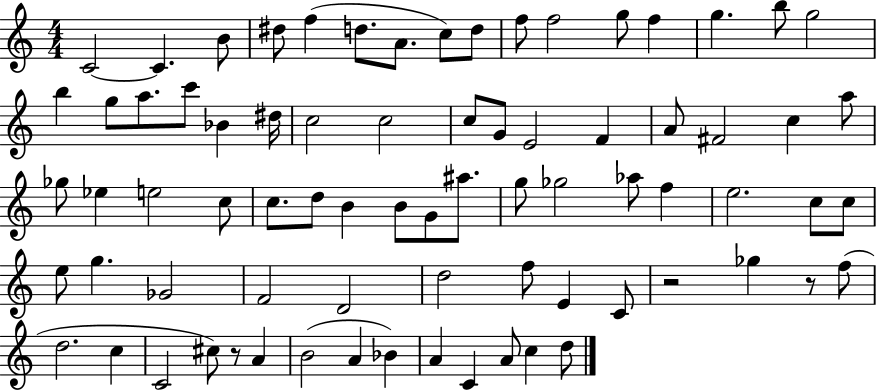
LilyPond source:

{
  \clef treble
  \numericTimeSignature
  \time 4/4
  \key c \major
  c'2~ c'4. b'8 | dis''8 f''4( d''8. a'8. c''8) d''8 | f''8 f''2 g''8 f''4 | g''4. b''8 g''2 | \break b''4 g''8 a''8. c'''8 bes'4 dis''16 | c''2 c''2 | c''8 g'8 e'2 f'4 | a'8 fis'2 c''4 a''8 | \break ges''8 ees''4 e''2 c''8 | c''8. d''8 b'4 b'8 g'8 ais''8. | g''8 ges''2 aes''8 f''4 | e''2. c''8 c''8 | \break e''8 g''4. ges'2 | f'2 d'2 | d''2 f''8 e'4 c'8 | r2 ges''4 r8 f''8( | \break d''2. c''4 | c'2 cis''8) r8 a'4 | b'2( a'4 bes'4) | a'4 c'4 a'8 c''4 d''8 | \break \bar "|."
}